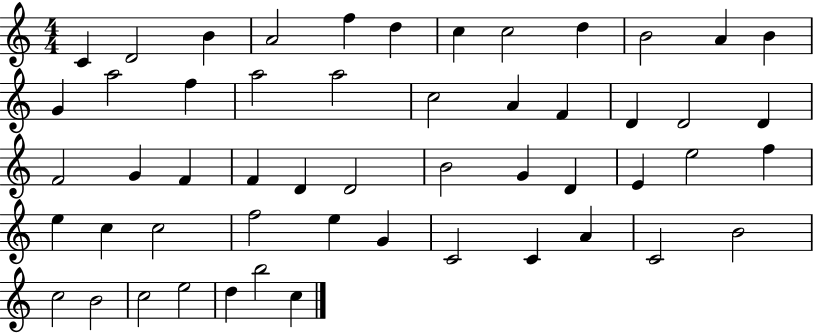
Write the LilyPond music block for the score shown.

{
  \clef treble
  \numericTimeSignature
  \time 4/4
  \key c \major
  c'4 d'2 b'4 | a'2 f''4 d''4 | c''4 c''2 d''4 | b'2 a'4 b'4 | \break g'4 a''2 f''4 | a''2 a''2 | c''2 a'4 f'4 | d'4 d'2 d'4 | \break f'2 g'4 f'4 | f'4 d'4 d'2 | b'2 g'4 d'4 | e'4 e''2 f''4 | \break e''4 c''4 c''2 | f''2 e''4 g'4 | c'2 c'4 a'4 | c'2 b'2 | \break c''2 b'2 | c''2 e''2 | d''4 b''2 c''4 | \bar "|."
}